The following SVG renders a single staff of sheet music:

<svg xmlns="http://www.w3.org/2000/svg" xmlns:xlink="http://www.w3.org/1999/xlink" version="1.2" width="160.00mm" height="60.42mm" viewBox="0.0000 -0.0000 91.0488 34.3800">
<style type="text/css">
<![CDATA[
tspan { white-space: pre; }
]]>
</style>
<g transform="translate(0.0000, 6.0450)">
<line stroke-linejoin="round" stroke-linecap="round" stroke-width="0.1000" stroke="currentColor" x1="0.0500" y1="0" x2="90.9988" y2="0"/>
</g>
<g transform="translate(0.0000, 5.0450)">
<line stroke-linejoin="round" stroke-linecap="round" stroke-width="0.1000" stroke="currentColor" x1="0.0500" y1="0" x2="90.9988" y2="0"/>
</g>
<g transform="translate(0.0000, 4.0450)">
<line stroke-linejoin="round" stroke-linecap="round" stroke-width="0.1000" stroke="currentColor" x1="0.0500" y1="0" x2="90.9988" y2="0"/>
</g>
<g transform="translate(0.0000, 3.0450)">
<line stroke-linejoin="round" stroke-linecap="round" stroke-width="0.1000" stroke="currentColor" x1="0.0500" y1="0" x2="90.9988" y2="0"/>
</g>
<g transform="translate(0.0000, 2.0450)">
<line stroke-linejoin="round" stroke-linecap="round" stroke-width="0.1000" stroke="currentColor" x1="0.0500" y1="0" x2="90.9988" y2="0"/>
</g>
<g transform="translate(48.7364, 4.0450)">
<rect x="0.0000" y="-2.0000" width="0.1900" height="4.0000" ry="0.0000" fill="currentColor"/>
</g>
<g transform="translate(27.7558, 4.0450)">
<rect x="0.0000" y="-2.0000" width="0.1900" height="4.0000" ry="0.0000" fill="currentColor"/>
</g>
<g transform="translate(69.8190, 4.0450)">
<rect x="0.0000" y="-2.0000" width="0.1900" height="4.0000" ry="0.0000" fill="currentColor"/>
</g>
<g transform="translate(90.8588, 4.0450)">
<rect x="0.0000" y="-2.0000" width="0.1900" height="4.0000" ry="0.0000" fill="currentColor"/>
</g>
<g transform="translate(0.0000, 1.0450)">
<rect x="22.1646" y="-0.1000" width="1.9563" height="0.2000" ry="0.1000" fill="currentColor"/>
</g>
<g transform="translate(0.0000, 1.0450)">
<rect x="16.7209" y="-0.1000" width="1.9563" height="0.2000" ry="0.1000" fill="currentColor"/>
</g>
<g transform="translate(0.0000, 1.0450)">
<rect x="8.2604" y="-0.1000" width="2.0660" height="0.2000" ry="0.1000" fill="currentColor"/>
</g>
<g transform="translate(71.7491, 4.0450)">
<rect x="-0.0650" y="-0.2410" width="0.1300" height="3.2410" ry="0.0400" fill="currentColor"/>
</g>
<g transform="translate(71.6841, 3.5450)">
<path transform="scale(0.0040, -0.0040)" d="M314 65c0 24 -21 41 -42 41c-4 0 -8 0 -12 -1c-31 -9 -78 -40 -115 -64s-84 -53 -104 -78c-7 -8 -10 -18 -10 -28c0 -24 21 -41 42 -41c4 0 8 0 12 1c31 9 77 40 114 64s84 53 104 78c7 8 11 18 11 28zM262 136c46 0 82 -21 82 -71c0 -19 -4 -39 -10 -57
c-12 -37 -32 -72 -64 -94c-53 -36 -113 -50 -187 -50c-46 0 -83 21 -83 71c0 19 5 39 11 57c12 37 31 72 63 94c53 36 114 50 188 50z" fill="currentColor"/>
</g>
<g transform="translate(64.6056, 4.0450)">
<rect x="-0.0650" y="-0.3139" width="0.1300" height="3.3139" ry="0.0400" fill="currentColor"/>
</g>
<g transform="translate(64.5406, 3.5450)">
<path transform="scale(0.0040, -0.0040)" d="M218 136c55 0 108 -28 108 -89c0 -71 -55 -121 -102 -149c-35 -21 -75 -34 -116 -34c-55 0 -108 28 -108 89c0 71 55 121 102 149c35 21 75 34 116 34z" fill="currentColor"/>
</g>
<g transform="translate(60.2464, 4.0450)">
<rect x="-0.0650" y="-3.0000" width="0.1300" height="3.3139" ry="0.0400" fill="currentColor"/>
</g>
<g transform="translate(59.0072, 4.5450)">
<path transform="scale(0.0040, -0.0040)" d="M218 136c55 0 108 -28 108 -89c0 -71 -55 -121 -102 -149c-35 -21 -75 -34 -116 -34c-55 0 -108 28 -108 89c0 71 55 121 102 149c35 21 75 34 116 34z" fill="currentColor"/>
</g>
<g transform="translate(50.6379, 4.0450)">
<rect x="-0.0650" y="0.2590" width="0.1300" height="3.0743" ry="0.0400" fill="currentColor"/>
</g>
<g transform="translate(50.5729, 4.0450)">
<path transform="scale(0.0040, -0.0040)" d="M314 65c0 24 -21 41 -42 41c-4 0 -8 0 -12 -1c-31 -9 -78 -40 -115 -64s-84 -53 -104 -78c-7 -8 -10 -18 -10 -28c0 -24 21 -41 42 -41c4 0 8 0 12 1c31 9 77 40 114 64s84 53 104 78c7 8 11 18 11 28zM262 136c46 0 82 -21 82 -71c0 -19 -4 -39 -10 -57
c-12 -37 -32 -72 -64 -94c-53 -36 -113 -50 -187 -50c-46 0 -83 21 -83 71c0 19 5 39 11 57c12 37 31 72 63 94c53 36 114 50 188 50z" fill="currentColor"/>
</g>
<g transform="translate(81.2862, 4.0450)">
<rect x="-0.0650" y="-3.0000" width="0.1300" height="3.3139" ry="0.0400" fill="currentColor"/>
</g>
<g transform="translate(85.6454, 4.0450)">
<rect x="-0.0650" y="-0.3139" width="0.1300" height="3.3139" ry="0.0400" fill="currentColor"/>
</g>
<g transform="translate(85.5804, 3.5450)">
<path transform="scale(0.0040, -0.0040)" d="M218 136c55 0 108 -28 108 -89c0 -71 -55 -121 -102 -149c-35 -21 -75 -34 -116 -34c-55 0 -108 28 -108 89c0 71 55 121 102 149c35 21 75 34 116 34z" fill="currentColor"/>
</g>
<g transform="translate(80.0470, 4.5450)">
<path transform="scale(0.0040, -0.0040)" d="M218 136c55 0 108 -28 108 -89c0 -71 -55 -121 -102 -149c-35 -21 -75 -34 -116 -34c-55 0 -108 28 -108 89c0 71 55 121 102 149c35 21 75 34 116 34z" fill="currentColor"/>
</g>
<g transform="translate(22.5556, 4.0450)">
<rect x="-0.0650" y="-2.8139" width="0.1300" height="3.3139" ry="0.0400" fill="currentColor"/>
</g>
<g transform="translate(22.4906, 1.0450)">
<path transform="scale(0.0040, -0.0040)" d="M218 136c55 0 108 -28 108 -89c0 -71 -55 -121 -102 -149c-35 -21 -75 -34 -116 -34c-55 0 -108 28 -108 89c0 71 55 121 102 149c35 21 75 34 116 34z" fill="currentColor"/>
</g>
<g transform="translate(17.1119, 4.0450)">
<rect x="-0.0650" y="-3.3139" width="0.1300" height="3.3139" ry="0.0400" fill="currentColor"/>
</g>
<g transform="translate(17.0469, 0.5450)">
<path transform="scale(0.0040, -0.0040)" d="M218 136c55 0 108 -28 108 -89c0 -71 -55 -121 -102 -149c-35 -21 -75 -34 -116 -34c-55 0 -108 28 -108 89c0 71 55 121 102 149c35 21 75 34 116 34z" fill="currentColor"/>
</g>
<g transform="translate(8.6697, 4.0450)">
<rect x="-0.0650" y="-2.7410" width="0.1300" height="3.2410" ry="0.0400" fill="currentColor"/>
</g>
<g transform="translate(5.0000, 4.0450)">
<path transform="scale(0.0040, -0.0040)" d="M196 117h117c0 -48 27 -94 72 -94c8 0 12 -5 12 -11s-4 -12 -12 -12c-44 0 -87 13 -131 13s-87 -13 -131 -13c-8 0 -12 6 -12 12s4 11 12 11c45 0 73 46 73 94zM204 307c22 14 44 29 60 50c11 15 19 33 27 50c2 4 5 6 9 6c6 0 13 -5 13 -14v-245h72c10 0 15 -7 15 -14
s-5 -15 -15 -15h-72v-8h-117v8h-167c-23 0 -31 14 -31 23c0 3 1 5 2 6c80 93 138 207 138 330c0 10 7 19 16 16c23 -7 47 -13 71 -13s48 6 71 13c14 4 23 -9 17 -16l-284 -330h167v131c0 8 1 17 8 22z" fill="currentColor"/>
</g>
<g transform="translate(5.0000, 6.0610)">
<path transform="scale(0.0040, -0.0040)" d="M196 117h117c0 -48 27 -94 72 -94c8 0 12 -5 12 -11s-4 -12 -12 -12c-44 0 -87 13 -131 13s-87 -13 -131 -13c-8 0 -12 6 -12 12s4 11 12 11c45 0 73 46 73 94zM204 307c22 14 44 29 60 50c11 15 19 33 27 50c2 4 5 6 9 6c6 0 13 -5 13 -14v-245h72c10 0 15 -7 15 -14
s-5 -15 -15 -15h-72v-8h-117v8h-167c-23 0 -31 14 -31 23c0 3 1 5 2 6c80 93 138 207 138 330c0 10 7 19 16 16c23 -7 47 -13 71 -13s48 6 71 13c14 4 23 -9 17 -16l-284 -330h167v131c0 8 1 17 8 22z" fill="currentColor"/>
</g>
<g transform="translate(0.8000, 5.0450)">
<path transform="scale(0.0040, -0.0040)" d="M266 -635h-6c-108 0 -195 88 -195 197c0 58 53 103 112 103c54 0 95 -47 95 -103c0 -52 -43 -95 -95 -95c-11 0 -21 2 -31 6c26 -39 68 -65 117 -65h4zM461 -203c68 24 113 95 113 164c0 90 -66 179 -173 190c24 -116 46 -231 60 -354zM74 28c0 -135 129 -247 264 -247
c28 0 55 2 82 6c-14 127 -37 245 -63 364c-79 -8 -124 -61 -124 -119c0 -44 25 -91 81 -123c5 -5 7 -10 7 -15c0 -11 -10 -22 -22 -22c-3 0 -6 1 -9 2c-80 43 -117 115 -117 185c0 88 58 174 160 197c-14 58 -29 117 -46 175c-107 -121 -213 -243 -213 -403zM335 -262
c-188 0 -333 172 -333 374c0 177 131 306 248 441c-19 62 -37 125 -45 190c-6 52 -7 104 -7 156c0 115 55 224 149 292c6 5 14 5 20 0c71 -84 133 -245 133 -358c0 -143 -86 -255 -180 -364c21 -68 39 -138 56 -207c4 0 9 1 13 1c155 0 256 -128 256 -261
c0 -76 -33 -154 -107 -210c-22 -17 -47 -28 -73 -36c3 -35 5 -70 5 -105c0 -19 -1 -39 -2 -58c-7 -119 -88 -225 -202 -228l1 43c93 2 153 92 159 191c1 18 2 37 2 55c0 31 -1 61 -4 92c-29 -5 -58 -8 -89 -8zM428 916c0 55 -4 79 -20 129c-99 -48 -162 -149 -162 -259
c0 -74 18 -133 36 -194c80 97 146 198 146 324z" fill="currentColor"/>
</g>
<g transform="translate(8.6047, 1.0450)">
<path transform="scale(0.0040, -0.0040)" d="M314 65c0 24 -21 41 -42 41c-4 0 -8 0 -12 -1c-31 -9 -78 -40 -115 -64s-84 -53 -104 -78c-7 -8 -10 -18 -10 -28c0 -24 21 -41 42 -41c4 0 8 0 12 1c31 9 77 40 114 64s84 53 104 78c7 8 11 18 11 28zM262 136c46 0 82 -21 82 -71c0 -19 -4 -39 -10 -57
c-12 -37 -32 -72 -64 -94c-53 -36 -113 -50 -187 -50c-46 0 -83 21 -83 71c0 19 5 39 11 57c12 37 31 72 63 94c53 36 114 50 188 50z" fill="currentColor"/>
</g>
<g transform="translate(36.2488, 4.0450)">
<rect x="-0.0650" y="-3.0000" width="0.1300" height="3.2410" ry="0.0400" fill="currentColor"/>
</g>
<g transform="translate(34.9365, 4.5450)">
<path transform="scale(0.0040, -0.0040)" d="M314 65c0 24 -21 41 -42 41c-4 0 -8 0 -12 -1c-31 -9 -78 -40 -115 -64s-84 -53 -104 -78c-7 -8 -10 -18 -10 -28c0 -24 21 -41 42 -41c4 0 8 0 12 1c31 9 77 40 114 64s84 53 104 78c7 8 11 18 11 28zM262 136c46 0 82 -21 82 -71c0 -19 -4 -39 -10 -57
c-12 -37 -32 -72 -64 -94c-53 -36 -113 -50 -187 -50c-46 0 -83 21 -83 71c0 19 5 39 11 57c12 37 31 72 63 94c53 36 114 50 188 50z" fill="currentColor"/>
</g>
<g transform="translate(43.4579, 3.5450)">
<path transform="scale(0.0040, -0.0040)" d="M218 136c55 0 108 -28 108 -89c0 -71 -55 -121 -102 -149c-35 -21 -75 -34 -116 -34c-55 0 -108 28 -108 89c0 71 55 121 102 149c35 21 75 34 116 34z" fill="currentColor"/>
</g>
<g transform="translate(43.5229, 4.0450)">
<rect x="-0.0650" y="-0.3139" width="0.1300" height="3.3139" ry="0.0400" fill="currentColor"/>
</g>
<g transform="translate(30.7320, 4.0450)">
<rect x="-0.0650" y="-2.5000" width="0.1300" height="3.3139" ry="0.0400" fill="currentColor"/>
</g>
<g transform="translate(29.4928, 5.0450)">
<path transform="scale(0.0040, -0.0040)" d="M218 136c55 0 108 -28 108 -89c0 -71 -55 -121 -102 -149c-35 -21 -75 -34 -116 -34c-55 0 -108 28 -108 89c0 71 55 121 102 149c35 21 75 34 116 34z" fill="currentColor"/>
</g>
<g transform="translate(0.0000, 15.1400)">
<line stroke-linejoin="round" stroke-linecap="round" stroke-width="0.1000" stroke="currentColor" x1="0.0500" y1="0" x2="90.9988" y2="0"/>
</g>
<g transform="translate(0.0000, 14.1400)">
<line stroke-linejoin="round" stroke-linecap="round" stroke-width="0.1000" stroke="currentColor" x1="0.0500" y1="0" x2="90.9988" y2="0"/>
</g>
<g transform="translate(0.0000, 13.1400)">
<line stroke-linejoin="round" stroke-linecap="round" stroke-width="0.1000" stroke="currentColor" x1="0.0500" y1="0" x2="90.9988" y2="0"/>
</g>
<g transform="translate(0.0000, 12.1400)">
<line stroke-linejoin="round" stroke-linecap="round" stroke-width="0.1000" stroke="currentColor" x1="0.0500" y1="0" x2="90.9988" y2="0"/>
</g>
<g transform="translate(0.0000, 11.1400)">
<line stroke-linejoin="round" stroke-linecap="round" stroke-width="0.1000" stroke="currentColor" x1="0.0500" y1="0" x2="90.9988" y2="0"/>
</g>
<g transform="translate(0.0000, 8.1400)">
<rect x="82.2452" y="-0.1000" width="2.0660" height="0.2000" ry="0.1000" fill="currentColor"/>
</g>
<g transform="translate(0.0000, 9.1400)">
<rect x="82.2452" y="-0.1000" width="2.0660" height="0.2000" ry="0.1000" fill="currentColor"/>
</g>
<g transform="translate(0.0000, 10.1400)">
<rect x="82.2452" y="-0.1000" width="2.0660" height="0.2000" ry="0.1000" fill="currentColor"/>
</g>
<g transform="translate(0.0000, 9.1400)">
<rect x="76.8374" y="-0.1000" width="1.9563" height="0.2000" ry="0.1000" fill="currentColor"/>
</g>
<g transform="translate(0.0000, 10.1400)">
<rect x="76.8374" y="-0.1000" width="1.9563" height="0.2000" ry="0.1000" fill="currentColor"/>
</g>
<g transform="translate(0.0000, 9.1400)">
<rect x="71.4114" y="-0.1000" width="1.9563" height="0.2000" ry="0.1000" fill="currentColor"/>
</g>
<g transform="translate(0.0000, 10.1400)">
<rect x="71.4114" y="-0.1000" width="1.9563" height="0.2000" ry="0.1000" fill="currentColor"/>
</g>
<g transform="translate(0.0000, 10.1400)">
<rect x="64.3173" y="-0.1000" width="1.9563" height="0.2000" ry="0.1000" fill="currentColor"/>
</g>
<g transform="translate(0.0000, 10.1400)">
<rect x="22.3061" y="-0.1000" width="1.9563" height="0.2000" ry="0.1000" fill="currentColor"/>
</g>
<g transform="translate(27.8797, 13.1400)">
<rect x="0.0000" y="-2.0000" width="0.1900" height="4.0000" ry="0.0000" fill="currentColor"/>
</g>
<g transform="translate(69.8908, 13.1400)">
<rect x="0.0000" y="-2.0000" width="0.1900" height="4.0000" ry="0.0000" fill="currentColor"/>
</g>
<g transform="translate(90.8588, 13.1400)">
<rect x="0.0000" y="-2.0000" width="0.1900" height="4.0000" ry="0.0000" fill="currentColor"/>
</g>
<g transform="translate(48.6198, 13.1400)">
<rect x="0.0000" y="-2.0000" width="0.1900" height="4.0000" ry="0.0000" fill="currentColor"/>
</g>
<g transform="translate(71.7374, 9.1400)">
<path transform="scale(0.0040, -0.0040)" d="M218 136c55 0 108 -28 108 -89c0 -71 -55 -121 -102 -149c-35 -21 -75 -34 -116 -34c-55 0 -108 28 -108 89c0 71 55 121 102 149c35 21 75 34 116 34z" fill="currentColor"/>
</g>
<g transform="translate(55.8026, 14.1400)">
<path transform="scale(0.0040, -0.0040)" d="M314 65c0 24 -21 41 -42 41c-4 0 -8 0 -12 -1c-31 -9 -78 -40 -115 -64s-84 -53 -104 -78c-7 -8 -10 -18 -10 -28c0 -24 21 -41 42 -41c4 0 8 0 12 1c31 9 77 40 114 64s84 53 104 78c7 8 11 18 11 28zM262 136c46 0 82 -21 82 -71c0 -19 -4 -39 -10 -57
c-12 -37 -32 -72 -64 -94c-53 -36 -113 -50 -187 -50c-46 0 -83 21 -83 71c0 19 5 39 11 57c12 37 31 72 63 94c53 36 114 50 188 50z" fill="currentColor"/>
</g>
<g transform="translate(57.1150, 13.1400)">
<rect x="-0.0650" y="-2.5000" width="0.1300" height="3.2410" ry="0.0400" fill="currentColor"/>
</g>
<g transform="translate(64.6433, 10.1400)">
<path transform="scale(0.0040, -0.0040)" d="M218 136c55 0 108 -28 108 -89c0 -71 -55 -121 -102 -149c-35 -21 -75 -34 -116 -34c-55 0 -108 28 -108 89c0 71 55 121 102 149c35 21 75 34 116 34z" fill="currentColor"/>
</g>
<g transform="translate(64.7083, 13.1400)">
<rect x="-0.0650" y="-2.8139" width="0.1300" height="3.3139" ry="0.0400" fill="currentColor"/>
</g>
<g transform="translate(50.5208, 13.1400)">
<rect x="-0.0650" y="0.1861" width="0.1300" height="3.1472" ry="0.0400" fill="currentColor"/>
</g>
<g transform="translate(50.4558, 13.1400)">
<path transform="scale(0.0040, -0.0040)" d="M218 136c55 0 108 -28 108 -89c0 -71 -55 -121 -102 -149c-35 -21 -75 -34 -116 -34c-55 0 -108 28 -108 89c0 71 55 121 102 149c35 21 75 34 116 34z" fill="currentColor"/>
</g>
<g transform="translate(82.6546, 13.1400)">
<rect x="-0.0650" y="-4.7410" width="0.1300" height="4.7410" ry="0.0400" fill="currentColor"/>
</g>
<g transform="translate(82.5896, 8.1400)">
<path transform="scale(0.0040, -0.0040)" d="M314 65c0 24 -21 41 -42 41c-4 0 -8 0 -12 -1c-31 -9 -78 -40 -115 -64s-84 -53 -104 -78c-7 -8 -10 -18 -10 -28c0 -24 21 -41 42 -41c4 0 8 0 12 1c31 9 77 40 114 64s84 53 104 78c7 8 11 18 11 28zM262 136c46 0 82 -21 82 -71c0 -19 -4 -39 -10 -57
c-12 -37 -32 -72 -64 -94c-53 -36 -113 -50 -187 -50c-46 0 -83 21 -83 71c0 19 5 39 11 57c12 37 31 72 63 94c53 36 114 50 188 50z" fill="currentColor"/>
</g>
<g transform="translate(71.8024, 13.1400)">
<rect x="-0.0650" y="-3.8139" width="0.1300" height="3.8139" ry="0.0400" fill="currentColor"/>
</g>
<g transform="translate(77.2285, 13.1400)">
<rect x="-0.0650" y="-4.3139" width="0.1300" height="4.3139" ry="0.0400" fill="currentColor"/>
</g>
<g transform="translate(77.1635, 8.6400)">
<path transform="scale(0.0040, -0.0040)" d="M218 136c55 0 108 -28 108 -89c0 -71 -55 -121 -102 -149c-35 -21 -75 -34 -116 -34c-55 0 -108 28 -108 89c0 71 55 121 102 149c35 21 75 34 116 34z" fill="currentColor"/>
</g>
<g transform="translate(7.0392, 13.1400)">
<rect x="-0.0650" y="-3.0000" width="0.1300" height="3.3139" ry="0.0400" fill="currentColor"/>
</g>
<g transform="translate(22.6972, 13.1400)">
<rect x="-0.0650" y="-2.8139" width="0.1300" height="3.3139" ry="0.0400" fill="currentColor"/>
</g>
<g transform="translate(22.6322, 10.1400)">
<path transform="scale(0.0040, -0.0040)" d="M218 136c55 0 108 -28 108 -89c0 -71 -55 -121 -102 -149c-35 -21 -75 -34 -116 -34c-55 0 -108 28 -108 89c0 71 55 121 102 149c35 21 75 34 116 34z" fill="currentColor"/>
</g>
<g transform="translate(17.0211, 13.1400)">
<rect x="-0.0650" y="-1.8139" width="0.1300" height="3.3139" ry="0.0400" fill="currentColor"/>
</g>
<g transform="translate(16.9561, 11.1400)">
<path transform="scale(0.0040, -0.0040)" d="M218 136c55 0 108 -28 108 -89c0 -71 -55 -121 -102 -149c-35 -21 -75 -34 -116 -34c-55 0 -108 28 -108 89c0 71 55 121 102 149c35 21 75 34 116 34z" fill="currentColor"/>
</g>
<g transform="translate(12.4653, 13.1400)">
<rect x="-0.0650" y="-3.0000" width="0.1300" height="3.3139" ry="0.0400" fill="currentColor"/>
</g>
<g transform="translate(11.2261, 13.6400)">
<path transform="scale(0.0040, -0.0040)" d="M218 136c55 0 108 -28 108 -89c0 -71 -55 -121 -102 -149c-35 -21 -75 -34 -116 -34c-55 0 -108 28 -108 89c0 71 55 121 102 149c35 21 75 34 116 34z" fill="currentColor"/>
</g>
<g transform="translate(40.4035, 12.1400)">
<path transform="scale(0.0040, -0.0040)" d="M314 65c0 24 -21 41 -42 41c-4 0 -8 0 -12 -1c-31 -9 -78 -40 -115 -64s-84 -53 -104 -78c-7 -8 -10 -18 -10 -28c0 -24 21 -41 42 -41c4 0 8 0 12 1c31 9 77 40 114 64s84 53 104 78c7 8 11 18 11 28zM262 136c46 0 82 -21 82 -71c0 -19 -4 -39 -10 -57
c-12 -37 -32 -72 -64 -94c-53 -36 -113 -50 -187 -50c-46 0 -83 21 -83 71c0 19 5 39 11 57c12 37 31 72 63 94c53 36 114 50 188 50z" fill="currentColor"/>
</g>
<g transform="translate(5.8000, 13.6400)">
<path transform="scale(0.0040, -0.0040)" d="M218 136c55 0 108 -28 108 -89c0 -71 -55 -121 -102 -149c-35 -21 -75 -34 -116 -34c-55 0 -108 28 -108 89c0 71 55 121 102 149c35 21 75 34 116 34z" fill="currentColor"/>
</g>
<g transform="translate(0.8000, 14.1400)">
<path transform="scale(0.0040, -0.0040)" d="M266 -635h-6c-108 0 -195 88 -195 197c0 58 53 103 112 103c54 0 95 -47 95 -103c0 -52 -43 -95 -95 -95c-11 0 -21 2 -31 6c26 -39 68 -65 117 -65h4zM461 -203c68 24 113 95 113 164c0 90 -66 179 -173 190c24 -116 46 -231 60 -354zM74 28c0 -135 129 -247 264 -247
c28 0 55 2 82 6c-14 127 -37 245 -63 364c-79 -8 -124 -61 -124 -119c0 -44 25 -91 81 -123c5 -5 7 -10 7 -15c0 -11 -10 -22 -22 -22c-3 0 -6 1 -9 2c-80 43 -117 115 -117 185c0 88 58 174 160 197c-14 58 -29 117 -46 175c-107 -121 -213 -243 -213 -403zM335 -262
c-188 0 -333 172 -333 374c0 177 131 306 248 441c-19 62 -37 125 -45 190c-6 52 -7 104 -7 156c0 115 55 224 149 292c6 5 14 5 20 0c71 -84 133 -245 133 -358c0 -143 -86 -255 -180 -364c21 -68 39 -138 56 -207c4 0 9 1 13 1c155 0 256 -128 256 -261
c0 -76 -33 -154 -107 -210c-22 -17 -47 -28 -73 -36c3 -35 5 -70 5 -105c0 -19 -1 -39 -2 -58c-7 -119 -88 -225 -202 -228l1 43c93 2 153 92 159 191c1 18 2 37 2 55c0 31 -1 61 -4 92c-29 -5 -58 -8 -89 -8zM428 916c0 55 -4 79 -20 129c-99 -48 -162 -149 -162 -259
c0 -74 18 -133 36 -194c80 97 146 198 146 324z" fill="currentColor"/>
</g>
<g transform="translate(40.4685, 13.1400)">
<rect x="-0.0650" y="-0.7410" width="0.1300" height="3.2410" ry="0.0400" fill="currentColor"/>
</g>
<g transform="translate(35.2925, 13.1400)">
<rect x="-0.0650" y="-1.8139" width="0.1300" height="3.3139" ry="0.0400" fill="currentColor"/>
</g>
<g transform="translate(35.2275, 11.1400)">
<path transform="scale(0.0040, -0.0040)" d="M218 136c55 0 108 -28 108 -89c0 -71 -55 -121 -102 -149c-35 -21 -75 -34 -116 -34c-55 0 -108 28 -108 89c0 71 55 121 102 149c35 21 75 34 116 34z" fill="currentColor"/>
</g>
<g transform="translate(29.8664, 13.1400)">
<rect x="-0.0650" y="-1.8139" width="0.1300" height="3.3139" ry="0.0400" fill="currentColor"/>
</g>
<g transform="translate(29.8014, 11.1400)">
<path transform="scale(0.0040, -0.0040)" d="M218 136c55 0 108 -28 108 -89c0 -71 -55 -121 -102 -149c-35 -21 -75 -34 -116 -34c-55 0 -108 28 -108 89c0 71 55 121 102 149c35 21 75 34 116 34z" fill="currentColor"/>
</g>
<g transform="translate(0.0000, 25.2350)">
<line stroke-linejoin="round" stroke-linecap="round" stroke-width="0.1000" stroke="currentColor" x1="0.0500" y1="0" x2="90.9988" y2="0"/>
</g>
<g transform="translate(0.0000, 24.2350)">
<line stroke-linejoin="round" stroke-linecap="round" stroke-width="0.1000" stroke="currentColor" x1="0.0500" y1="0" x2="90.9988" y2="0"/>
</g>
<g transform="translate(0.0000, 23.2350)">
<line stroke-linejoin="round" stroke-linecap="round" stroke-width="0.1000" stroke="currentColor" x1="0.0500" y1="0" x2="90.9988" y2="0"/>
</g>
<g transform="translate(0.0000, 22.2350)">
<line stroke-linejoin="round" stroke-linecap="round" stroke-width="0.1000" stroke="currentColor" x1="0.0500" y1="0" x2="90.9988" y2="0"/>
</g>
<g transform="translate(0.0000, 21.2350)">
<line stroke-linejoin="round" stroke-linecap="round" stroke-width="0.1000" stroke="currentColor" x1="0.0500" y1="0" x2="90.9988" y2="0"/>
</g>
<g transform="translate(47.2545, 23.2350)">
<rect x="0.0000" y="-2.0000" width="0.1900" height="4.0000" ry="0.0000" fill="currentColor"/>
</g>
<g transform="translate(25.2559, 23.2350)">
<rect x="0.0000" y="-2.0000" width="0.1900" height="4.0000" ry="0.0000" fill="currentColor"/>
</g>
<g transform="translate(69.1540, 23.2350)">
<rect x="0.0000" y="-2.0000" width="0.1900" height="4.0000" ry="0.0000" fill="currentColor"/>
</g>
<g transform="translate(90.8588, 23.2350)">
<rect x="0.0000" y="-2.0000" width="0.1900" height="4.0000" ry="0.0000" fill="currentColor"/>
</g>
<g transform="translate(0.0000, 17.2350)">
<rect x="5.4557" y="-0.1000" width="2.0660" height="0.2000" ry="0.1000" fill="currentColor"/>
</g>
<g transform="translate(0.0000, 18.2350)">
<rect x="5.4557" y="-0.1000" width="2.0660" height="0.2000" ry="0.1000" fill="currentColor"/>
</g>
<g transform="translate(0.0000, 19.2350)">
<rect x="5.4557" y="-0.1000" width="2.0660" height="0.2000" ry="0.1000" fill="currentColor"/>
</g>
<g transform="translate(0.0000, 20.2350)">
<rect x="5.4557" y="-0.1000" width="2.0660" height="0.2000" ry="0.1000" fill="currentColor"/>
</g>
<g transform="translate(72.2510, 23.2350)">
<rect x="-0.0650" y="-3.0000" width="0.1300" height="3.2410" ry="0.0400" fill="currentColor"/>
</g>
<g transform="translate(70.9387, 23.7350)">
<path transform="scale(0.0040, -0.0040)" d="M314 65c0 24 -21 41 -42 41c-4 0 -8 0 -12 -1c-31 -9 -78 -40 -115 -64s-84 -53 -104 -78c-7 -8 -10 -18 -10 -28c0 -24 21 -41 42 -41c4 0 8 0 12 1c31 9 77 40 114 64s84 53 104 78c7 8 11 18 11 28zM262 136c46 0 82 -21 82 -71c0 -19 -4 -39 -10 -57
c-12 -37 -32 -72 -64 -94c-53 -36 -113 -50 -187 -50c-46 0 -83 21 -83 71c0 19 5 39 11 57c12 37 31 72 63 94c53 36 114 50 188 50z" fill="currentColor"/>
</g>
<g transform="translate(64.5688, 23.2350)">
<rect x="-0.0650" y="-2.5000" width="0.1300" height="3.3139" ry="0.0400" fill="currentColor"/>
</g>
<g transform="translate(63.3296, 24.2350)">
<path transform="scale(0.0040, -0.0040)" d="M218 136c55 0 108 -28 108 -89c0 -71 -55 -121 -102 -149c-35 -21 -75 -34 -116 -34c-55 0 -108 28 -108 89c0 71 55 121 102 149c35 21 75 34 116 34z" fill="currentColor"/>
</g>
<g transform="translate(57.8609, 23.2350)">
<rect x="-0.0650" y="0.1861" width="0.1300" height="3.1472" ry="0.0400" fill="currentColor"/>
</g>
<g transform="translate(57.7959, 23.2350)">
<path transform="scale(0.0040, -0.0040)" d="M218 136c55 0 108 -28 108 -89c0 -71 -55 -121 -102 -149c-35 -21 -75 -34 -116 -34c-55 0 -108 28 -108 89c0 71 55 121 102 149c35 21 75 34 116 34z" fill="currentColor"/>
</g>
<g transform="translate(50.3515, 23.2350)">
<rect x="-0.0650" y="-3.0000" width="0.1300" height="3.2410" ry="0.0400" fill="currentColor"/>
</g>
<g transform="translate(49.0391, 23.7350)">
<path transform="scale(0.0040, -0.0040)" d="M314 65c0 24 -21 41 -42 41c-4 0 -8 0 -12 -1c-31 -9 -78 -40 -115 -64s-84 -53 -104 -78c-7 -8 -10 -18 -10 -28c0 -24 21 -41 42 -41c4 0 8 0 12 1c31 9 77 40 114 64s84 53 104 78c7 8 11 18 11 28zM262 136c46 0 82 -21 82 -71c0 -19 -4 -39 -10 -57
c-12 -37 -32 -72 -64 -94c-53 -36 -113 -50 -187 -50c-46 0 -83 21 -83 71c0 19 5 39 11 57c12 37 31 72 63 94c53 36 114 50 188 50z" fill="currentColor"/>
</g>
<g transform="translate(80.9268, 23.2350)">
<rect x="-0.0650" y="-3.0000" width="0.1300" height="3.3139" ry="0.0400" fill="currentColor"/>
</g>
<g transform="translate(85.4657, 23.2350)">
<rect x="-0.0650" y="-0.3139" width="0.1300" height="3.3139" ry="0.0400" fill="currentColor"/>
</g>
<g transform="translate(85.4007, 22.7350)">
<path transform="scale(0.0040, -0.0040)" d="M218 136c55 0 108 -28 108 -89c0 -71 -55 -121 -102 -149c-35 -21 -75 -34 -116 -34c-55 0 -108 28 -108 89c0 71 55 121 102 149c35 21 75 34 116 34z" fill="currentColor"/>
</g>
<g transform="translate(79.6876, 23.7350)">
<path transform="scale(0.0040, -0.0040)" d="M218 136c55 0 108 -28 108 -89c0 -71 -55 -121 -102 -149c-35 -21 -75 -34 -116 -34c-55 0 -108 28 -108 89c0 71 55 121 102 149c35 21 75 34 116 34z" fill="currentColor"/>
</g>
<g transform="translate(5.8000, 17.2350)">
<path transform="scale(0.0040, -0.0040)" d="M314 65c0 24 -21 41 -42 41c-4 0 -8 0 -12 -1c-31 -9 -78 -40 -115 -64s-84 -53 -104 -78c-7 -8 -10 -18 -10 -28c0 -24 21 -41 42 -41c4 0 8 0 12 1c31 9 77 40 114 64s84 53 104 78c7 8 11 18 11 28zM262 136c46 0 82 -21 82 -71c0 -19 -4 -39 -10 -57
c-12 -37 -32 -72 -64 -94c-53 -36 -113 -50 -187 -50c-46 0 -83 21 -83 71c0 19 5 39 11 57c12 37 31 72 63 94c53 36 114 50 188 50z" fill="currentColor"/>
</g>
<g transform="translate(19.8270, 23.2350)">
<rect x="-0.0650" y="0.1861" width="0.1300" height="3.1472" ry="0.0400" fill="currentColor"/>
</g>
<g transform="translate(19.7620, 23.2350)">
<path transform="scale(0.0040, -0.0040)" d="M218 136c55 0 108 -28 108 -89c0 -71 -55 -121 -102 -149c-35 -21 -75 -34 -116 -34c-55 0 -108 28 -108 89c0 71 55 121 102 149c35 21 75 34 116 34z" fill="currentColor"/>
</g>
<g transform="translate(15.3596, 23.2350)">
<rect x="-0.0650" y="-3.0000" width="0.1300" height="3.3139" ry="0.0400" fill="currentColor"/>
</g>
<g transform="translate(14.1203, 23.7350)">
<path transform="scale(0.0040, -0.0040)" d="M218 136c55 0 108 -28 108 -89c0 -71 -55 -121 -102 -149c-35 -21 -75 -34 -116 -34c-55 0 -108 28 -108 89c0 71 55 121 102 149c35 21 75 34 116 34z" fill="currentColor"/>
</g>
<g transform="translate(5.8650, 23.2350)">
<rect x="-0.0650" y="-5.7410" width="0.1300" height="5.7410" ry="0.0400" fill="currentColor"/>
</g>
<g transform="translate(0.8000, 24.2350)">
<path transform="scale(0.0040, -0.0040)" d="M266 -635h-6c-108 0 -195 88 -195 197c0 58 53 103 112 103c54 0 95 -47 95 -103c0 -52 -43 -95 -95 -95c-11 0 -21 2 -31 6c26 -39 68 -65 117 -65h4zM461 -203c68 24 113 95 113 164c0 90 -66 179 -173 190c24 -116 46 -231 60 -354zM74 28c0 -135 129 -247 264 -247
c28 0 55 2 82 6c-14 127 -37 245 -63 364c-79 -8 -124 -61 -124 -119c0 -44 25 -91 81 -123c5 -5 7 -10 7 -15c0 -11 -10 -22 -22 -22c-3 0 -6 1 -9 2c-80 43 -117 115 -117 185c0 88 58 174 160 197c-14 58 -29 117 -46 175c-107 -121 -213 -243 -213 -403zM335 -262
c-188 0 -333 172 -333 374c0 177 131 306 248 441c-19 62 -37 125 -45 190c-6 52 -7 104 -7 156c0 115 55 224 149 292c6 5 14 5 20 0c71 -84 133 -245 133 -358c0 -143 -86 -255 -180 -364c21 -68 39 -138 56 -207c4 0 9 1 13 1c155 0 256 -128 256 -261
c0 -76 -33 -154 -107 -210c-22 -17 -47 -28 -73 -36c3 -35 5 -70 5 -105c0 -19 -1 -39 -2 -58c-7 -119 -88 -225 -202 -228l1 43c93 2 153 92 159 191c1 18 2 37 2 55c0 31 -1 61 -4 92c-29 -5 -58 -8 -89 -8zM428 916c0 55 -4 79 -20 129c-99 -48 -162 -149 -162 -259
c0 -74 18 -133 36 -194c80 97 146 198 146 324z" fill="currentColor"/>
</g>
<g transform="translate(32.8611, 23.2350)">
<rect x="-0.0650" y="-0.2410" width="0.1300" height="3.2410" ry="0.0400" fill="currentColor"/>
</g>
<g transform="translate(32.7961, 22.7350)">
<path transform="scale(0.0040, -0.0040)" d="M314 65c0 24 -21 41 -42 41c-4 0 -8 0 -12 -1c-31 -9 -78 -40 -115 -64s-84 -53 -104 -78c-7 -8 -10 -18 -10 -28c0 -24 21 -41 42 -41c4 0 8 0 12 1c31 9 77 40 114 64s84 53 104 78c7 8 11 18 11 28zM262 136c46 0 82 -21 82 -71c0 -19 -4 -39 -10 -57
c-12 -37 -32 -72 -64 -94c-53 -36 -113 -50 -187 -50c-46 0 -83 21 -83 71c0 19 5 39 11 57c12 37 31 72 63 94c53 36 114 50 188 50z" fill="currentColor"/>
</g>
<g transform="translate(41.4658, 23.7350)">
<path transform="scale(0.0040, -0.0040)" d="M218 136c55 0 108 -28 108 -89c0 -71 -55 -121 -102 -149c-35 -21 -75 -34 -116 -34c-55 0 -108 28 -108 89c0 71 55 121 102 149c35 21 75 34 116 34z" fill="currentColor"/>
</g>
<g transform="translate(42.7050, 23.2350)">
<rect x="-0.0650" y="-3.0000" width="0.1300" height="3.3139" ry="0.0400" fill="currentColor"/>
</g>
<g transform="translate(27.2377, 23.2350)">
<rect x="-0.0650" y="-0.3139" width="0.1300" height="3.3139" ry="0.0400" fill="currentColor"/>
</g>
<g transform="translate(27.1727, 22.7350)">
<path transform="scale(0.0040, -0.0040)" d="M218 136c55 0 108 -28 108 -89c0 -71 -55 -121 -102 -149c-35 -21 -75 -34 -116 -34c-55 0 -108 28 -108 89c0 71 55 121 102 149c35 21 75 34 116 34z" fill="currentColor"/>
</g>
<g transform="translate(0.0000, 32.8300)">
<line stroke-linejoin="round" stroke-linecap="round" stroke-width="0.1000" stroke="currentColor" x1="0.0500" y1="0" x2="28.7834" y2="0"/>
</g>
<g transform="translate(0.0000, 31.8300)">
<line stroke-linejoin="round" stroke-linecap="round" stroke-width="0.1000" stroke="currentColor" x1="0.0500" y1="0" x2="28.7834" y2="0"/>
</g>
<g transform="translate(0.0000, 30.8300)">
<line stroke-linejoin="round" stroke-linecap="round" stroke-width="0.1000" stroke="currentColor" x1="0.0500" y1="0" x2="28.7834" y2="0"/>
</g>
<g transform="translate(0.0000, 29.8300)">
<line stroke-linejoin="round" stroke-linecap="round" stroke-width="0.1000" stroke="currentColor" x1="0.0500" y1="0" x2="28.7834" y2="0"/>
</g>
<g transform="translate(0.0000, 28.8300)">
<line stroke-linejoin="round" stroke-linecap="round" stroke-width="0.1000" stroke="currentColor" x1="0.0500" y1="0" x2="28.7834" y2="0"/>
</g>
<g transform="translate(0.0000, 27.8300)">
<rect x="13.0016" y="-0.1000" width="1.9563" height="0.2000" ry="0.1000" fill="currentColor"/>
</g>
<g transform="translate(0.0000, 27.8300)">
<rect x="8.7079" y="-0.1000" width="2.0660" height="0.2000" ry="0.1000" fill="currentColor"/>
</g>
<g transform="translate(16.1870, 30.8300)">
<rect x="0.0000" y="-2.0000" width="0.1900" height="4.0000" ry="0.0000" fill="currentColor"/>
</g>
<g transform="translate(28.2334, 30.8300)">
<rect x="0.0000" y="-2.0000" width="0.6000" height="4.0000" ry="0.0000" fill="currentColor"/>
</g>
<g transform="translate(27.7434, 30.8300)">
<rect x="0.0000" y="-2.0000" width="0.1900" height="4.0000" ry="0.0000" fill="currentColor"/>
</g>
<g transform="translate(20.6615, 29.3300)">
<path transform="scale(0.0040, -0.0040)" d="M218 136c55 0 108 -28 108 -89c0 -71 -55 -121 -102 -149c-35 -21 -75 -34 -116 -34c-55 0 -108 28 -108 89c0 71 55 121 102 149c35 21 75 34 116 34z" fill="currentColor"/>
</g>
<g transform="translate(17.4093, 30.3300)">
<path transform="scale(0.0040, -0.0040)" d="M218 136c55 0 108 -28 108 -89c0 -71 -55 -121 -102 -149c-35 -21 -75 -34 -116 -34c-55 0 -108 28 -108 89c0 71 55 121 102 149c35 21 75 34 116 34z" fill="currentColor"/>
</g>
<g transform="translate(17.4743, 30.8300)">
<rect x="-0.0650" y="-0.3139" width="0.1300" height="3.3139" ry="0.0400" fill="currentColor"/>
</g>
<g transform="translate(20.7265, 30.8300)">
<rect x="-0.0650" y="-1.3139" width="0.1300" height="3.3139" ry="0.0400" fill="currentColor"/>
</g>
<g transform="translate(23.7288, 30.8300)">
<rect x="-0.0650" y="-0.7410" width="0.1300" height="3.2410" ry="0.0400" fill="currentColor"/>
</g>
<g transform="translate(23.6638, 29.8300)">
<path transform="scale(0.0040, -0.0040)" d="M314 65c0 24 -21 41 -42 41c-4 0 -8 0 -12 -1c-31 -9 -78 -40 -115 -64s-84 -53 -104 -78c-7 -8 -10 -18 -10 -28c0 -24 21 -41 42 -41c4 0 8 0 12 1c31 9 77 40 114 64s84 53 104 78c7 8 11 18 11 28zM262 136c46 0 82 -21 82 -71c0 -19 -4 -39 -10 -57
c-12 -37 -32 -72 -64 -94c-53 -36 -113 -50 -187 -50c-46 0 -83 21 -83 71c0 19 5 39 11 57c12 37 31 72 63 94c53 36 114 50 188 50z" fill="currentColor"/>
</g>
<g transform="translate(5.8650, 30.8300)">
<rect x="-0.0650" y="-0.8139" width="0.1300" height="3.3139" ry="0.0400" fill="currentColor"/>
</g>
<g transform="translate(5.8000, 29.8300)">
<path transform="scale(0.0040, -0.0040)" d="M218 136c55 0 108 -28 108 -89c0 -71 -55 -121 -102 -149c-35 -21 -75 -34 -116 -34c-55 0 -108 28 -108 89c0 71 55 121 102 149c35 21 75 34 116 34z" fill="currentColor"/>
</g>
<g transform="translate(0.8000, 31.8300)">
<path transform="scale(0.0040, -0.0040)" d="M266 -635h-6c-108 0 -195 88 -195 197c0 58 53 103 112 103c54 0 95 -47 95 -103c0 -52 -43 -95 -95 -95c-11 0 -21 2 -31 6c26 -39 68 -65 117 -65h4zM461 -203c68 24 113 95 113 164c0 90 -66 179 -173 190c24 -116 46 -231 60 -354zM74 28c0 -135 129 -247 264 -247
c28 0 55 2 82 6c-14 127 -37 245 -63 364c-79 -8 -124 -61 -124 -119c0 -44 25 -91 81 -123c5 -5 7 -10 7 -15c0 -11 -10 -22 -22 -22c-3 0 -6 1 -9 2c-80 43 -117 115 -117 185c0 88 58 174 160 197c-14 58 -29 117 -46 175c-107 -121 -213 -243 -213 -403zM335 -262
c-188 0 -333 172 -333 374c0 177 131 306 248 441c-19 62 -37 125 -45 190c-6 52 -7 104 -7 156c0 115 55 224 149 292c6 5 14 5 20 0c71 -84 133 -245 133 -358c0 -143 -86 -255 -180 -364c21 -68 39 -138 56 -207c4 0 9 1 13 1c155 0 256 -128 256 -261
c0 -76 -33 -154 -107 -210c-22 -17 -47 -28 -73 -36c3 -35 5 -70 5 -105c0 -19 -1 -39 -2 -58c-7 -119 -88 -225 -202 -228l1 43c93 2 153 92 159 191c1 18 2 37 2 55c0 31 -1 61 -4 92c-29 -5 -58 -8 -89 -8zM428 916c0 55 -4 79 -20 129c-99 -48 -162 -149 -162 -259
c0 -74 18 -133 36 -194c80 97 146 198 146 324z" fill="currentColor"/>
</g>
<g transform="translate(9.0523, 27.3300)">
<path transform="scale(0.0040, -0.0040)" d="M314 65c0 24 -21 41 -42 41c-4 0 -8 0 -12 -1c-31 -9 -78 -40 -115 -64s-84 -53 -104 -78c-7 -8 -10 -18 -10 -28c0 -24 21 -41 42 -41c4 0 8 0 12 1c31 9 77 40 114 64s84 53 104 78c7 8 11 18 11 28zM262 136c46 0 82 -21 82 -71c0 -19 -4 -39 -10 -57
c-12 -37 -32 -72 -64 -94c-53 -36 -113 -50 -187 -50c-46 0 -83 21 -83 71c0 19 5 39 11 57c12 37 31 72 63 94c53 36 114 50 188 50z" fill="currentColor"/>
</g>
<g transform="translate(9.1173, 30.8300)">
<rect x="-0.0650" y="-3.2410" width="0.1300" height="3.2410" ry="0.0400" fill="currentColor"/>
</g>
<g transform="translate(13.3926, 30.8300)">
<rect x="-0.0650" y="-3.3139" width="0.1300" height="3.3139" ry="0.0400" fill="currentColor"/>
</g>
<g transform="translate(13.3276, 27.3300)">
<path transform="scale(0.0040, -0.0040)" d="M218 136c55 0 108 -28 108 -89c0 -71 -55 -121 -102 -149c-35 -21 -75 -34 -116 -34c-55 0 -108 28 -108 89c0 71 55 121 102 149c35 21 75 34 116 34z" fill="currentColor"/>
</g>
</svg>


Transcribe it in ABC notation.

X:1
T:
M:4/4
L:1/8
K:C
a4 b2 a2 | G2 A4 c2 | B4 A2 c2 | c4 A2 c2 |
A2 A2 f2 a2 | f2 f2 d4 | B2 G4 a2 | c'2 d'2 e'4 |
g'4 A2 B2 | c2 c4 A2 | A4 B2 G2 | A4 A2 c2 |
d2 b4 b2 | c2 e2 d4 |]